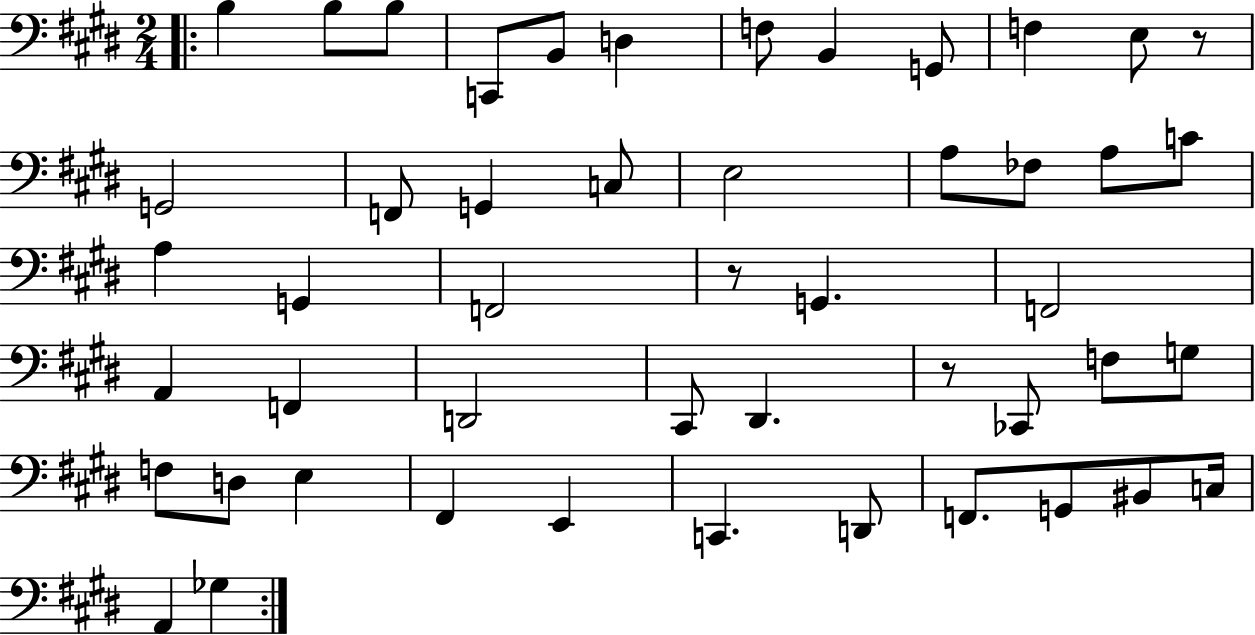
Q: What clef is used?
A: bass